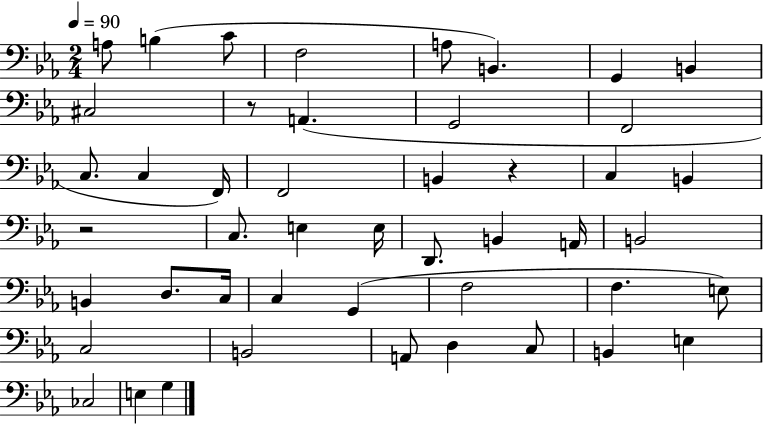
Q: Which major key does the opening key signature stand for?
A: Eb major